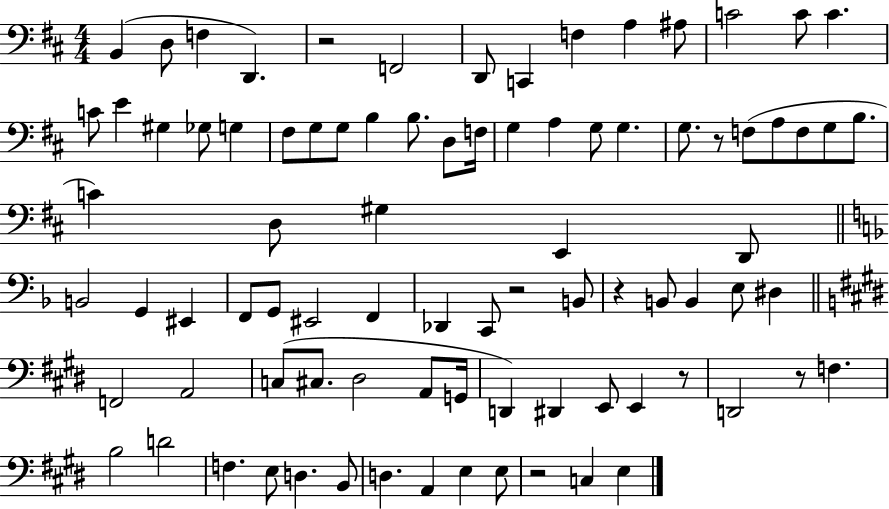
{
  \clef bass
  \numericTimeSignature
  \time 4/4
  \key d \major
  b,4( d8 f4 d,4.) | r2 f,2 | d,8 c,4 f4 a4 ais8 | c'2 c'8 c'4. | \break c'8 e'4 gis4 ges8 g4 | fis8 g8 g8 b4 b8. d8 f16 | g4 a4 g8 g4. | g8. r8 f8( a8 f8 g8 b8. | \break c'4) d8 gis4 e,4 d,8 | \bar "||" \break \key f \major b,2 g,4 eis,4 | f,8 g,8 eis,2 f,4 | des,4 c,8 r2 b,8 | r4 b,8 b,4 e8 dis4 | \break \bar "||" \break \key e \major f,2 a,2 | c8( cis8. dis2 a,8 g,16 | d,4) dis,4 e,8 e,4 r8 | d,2 r8 f4. | \break b2 d'2 | f4. e8 d4. b,8 | d4. a,4 e4 e8 | r2 c4 e4 | \break \bar "|."
}